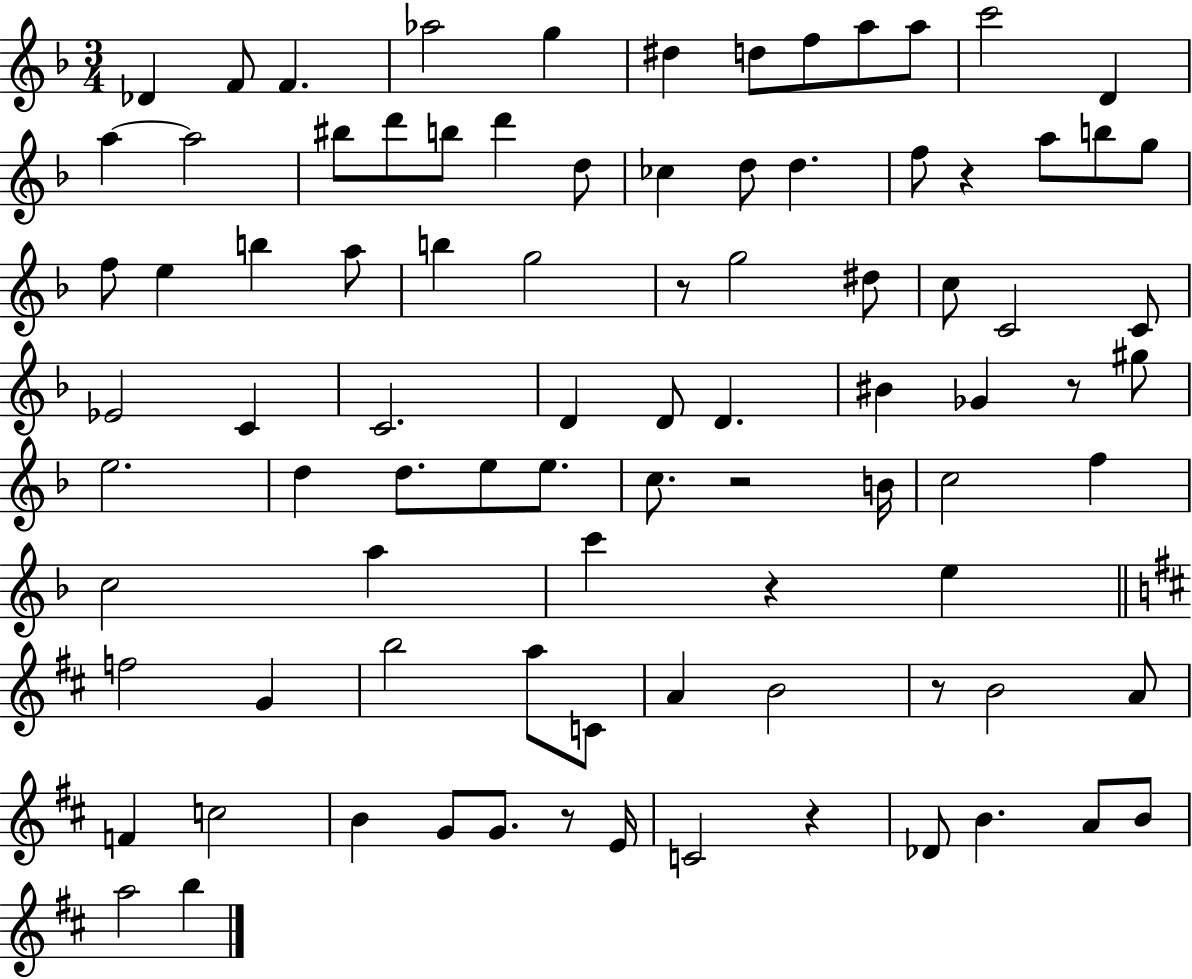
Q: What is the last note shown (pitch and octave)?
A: B5